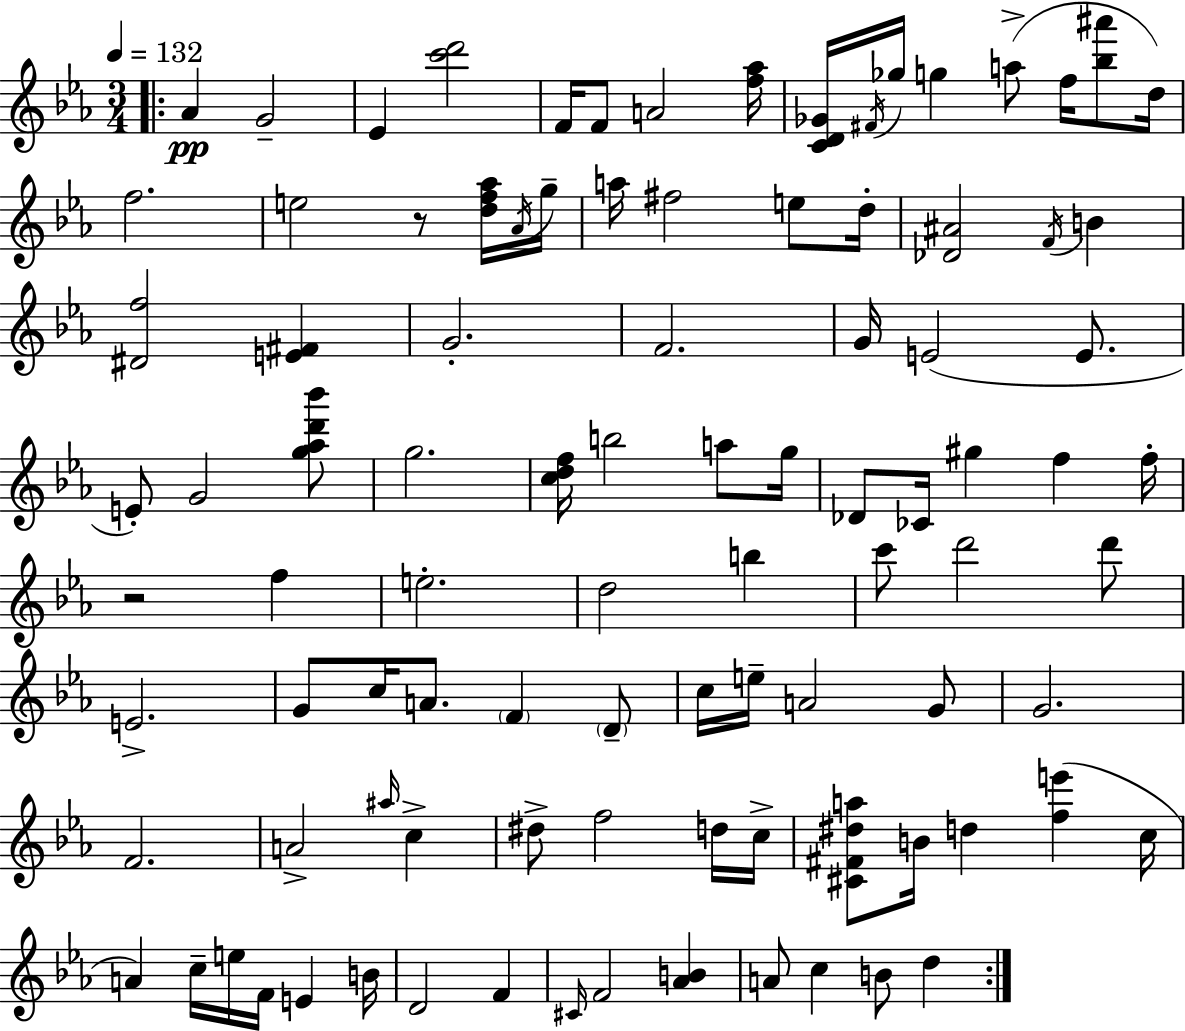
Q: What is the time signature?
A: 3/4